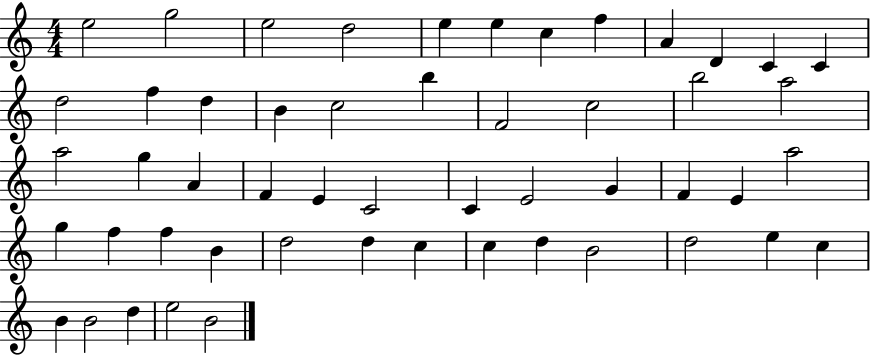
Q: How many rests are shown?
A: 0